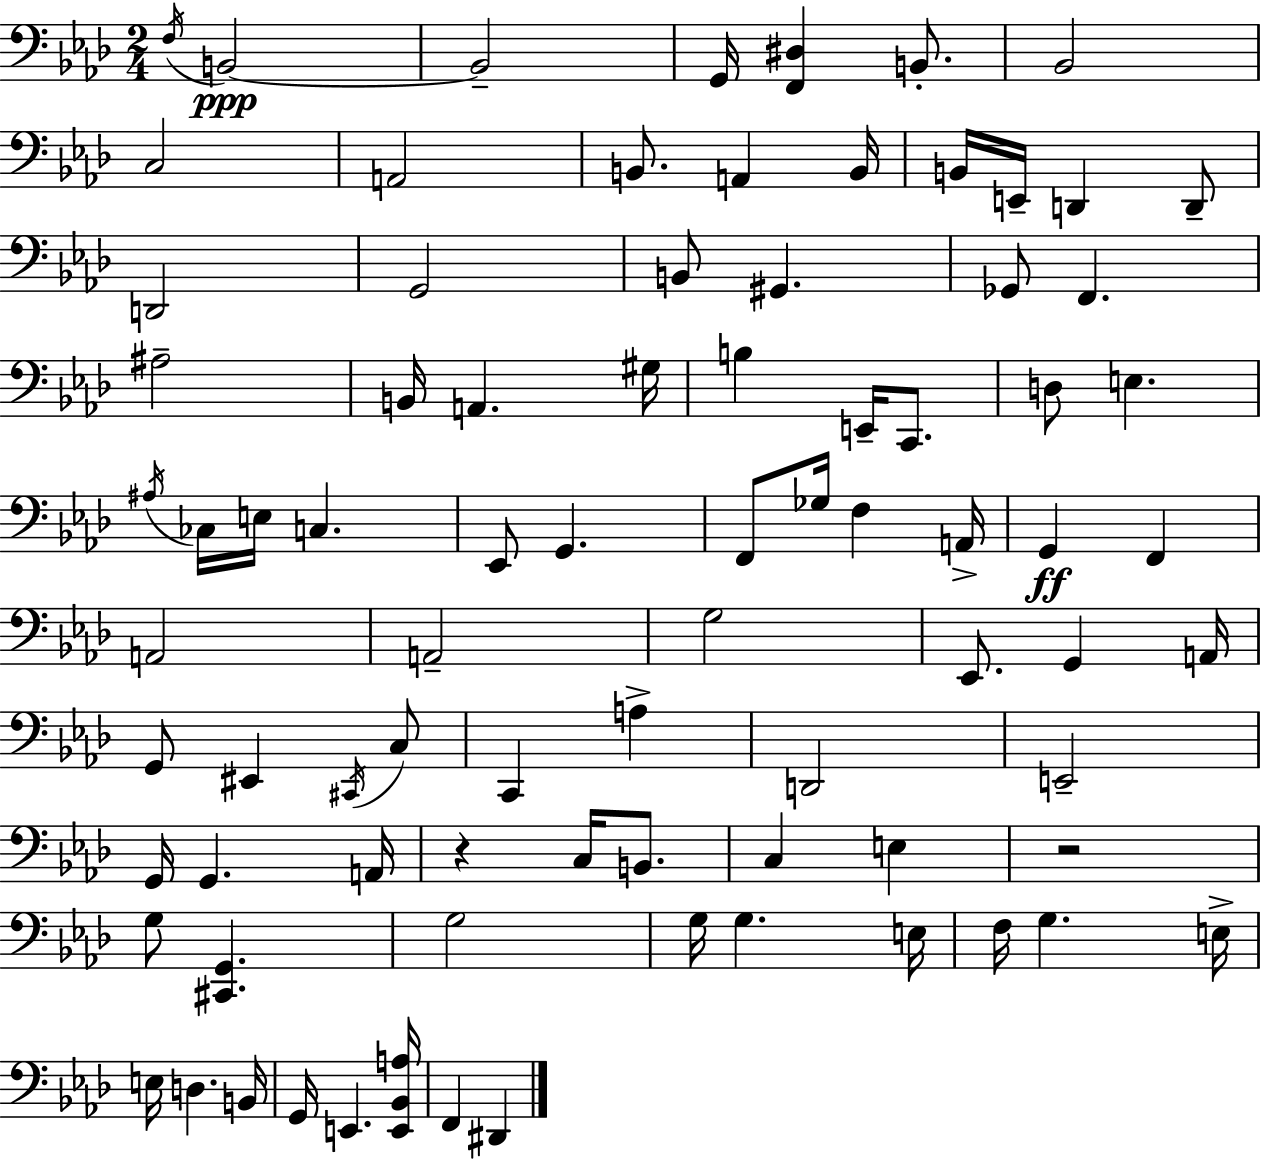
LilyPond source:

{
  \clef bass
  \numericTimeSignature
  \time 2/4
  \key aes \major
  \acciaccatura { f16 }\ppp b,2~ | b,2-- | g,16 <f, dis>4 b,8.-. | bes,2 | \break c2 | a,2 | b,8. a,4 b,16 | b,16 e,16-- d,4 d,8-- | \break d,2 | g,2 | b,8 gis,4. | ges,8 f,4. | \break ais2-- | b,16 a,4. gis16 | b4 e,16-- c,8. | d8 e4. | \break \acciaccatura { ais16 } ces16 e16 c4. | ees,8 g,4. | f,8 ges16 f4 a,16-> | g,4\ff f,4 | \break a,2 | a,2-- | g2 | ees,8. g,4 a,16 | \break g,8 eis,4 \acciaccatura { cis,16 } c8 | c,4 a4-> | d,2 | e,2-- | \break g,16 g,4. a,16 | r4 c16 b,8. | c4 e4 | r2 | \break g8 <cis, g,>4. | g2 | g16 g4. e16 | f16 g4. e16-> | \break e16 d4. b,16 | g,16 e,4. <e, bes, a>16 | f,4 dis,4 | \bar "|."
}